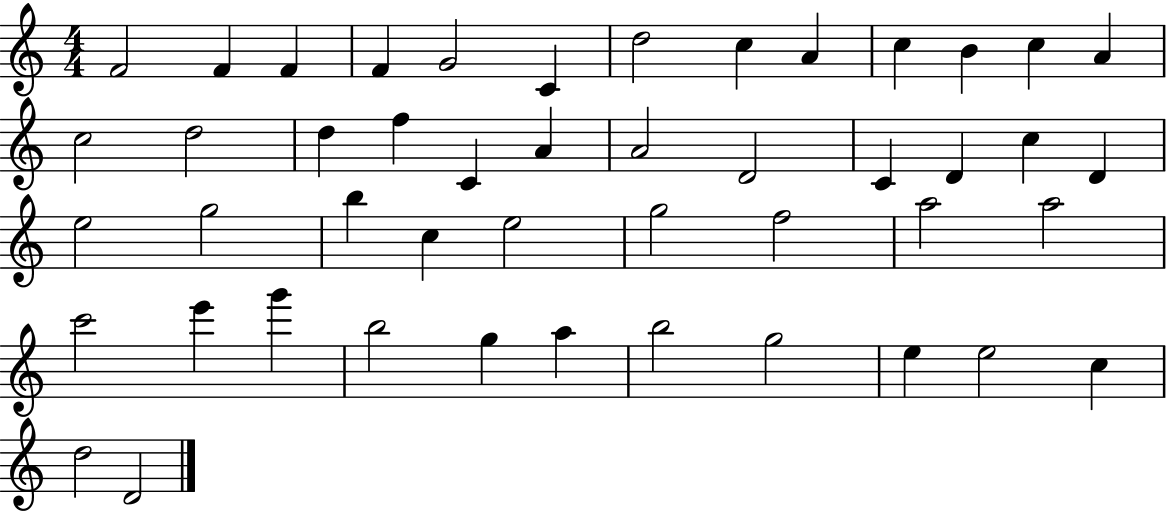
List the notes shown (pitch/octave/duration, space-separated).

F4/h F4/q F4/q F4/q G4/h C4/q D5/h C5/q A4/q C5/q B4/q C5/q A4/q C5/h D5/h D5/q F5/q C4/q A4/q A4/h D4/h C4/q D4/q C5/q D4/q E5/h G5/h B5/q C5/q E5/h G5/h F5/h A5/h A5/h C6/h E6/q G6/q B5/h G5/q A5/q B5/h G5/h E5/q E5/h C5/q D5/h D4/h